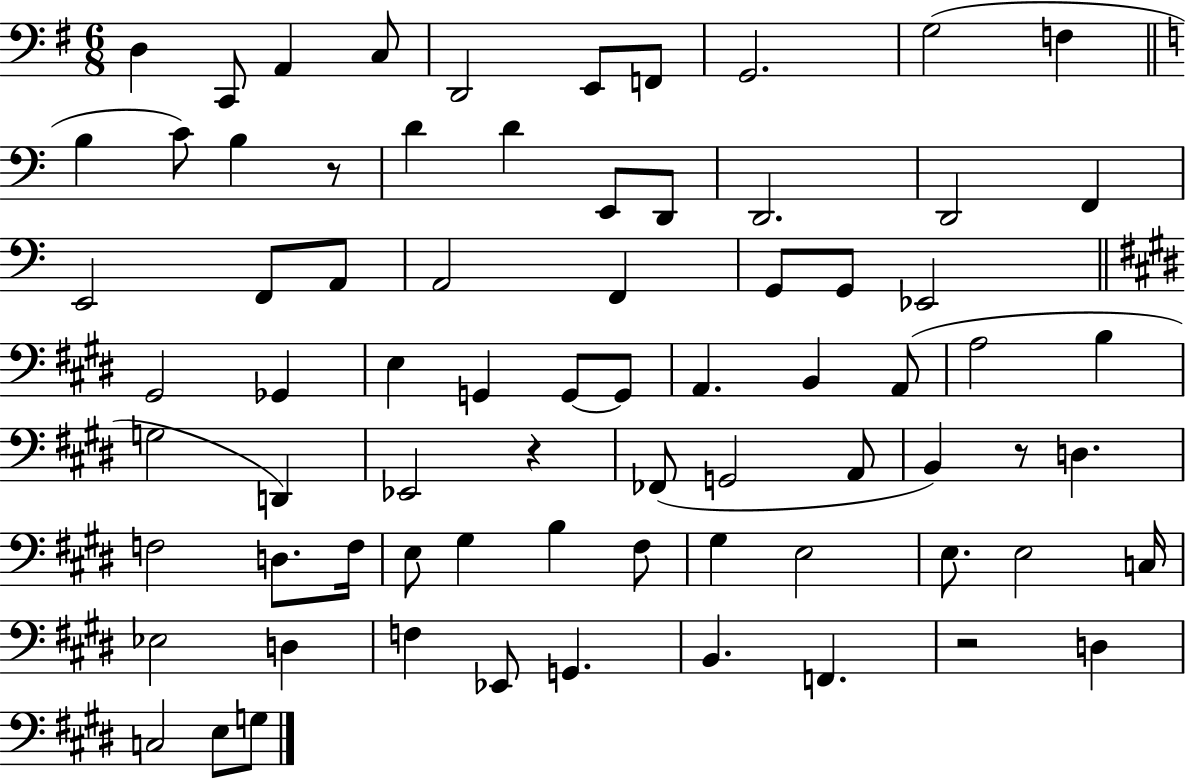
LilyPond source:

{
  \clef bass
  \numericTimeSignature
  \time 6/8
  \key g \major
  d4 c,8 a,4 c8 | d,2 e,8 f,8 | g,2. | g2( f4 | \break \bar "||" \break \key c \major b4 c'8) b4 r8 | d'4 d'4 e,8 d,8 | d,2. | d,2 f,4 | \break e,2 f,8 a,8 | a,2 f,4 | g,8 g,8 ees,2 | \bar "||" \break \key e \major gis,2 ges,4 | e4 g,4 g,8~ g,8 | a,4. b,4 a,8( | a2 b4 | \break g2 d,4) | ees,2 r4 | fes,8( g,2 a,8 | b,4) r8 d4. | \break f2 d8. f16 | e8 gis4 b4 fis8 | gis4 e2 | e8. e2 c16 | \break ees2 d4 | f4 ees,8 g,4. | b,4. f,4. | r2 d4 | \break c2 e8 g8 | \bar "|."
}